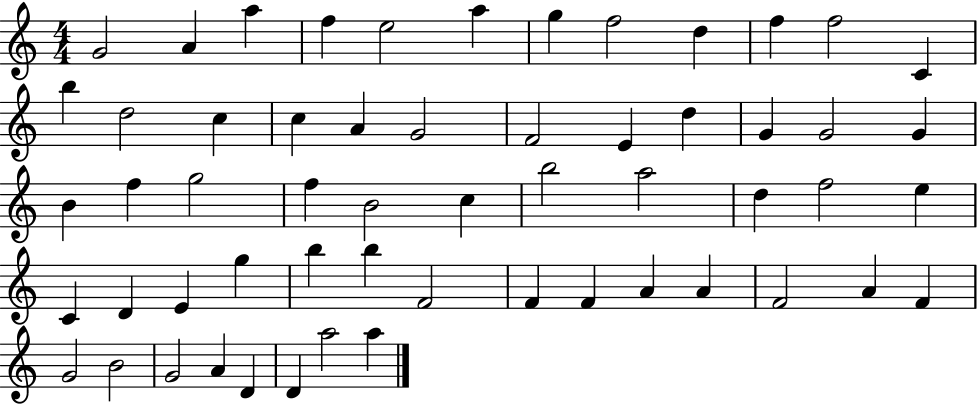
X:1
T:
M:4/4
L:1/8
K:C
G4 A2 a2 | f2 e4 a2 | g2 f4 d2 | f2 f4 C2 |
b2 d4 c2 | c2 A2 G4 | F4 E2 d2 | G2 G4 G2 |
B2 f2 g4 | f2 B4 c2 | b4 a4 | d2 f4 e2 |
C2 D2 E2 g2 | b2 b2 F4 | F2 F2 A2 A2 | F4 A2 F2 |
G4 B4 | G4 A2 D2 | D2 a4 a2 |]